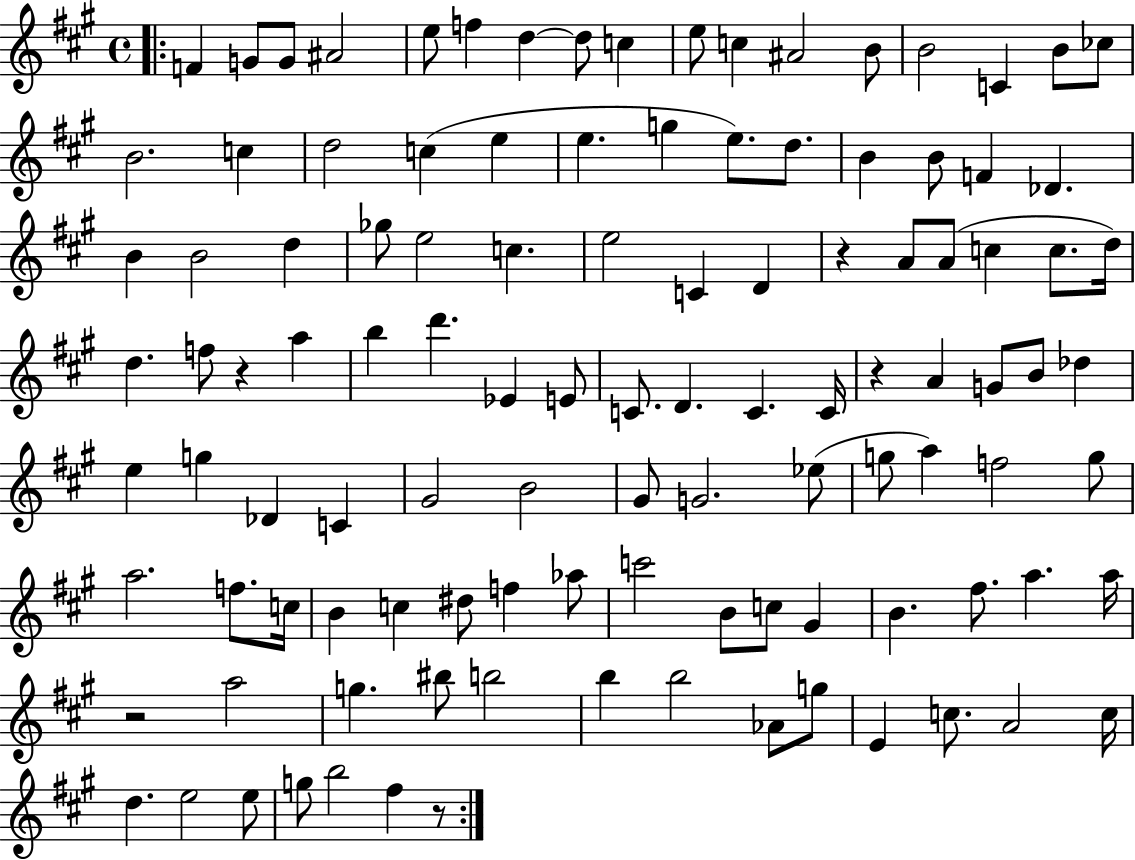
{
  \clef treble
  \time 4/4
  \defaultTimeSignature
  \key a \major
  \repeat volta 2 { \bar ".|:" f'4 g'8 g'8 ais'2 | e''8 f''4 d''4~ d''8 c''4 | e''8 c''4 ais'2 b'8 | b'2 c'4 b'8 ces''8 | \break b'2. c''4 | d''2 c''4( e''4 | e''4. g''4 e''8.) d''8. | b'4 b'8 f'4 des'4. | \break b'4 b'2 d''4 | ges''8 e''2 c''4. | e''2 c'4 d'4 | r4 a'8 a'8( c''4 c''8. d''16) | \break d''4. f''8 r4 a''4 | b''4 d'''4. ees'4 e'8 | c'8. d'4. c'4. c'16 | r4 a'4 g'8 b'8 des''4 | \break e''4 g''4 des'4 c'4 | gis'2 b'2 | gis'8 g'2. ees''8( | g''8 a''4) f''2 g''8 | \break a''2. f''8. c''16 | b'4 c''4 dis''8 f''4 aes''8 | c'''2 b'8 c''8 gis'4 | b'4. fis''8. a''4. a''16 | \break r2 a''2 | g''4. bis''8 b''2 | b''4 b''2 aes'8 g''8 | e'4 c''8. a'2 c''16 | \break d''4. e''2 e''8 | g''8 b''2 fis''4 r8 | }
}